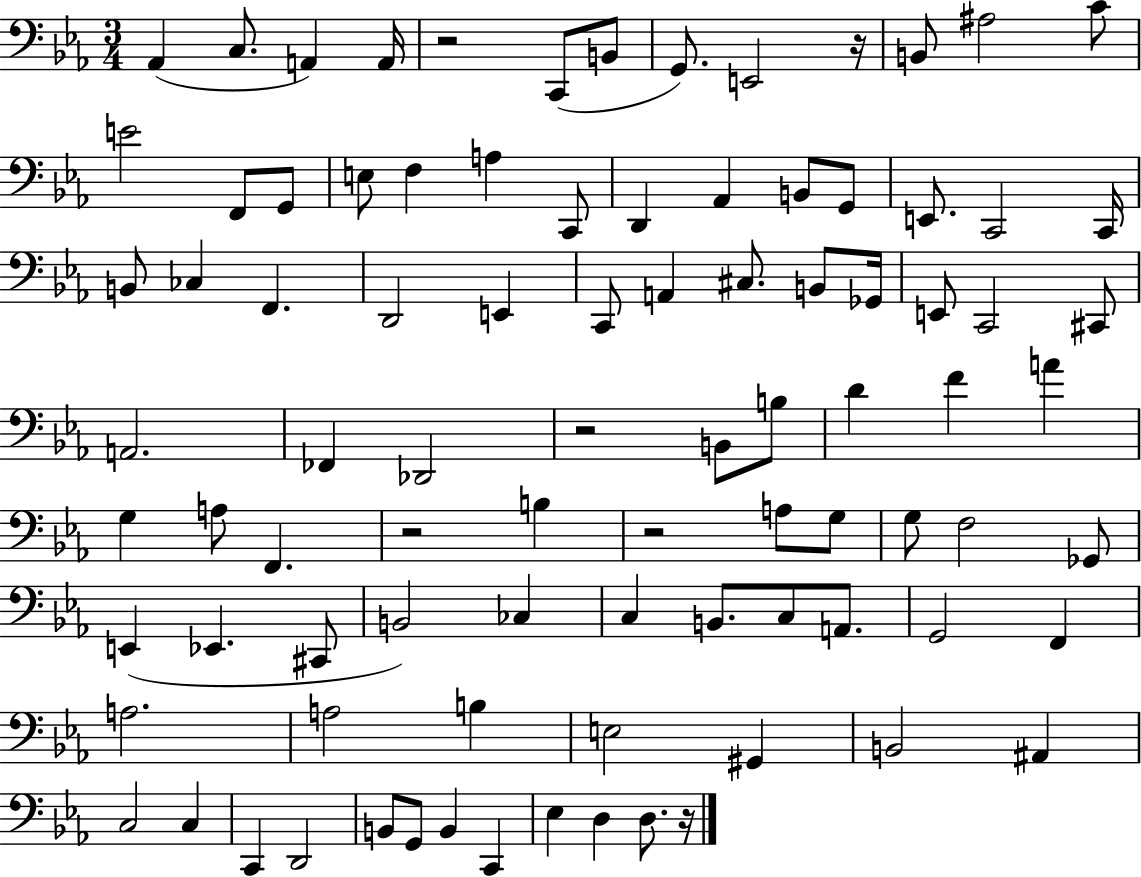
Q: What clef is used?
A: bass